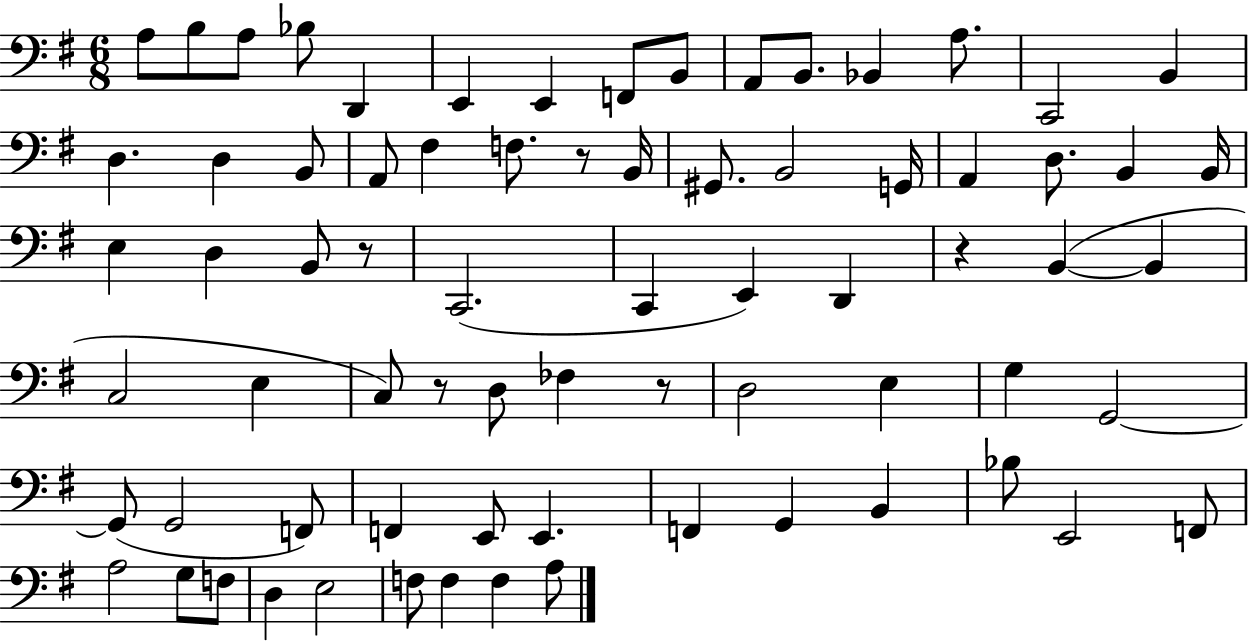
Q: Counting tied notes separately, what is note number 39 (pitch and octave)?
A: C3